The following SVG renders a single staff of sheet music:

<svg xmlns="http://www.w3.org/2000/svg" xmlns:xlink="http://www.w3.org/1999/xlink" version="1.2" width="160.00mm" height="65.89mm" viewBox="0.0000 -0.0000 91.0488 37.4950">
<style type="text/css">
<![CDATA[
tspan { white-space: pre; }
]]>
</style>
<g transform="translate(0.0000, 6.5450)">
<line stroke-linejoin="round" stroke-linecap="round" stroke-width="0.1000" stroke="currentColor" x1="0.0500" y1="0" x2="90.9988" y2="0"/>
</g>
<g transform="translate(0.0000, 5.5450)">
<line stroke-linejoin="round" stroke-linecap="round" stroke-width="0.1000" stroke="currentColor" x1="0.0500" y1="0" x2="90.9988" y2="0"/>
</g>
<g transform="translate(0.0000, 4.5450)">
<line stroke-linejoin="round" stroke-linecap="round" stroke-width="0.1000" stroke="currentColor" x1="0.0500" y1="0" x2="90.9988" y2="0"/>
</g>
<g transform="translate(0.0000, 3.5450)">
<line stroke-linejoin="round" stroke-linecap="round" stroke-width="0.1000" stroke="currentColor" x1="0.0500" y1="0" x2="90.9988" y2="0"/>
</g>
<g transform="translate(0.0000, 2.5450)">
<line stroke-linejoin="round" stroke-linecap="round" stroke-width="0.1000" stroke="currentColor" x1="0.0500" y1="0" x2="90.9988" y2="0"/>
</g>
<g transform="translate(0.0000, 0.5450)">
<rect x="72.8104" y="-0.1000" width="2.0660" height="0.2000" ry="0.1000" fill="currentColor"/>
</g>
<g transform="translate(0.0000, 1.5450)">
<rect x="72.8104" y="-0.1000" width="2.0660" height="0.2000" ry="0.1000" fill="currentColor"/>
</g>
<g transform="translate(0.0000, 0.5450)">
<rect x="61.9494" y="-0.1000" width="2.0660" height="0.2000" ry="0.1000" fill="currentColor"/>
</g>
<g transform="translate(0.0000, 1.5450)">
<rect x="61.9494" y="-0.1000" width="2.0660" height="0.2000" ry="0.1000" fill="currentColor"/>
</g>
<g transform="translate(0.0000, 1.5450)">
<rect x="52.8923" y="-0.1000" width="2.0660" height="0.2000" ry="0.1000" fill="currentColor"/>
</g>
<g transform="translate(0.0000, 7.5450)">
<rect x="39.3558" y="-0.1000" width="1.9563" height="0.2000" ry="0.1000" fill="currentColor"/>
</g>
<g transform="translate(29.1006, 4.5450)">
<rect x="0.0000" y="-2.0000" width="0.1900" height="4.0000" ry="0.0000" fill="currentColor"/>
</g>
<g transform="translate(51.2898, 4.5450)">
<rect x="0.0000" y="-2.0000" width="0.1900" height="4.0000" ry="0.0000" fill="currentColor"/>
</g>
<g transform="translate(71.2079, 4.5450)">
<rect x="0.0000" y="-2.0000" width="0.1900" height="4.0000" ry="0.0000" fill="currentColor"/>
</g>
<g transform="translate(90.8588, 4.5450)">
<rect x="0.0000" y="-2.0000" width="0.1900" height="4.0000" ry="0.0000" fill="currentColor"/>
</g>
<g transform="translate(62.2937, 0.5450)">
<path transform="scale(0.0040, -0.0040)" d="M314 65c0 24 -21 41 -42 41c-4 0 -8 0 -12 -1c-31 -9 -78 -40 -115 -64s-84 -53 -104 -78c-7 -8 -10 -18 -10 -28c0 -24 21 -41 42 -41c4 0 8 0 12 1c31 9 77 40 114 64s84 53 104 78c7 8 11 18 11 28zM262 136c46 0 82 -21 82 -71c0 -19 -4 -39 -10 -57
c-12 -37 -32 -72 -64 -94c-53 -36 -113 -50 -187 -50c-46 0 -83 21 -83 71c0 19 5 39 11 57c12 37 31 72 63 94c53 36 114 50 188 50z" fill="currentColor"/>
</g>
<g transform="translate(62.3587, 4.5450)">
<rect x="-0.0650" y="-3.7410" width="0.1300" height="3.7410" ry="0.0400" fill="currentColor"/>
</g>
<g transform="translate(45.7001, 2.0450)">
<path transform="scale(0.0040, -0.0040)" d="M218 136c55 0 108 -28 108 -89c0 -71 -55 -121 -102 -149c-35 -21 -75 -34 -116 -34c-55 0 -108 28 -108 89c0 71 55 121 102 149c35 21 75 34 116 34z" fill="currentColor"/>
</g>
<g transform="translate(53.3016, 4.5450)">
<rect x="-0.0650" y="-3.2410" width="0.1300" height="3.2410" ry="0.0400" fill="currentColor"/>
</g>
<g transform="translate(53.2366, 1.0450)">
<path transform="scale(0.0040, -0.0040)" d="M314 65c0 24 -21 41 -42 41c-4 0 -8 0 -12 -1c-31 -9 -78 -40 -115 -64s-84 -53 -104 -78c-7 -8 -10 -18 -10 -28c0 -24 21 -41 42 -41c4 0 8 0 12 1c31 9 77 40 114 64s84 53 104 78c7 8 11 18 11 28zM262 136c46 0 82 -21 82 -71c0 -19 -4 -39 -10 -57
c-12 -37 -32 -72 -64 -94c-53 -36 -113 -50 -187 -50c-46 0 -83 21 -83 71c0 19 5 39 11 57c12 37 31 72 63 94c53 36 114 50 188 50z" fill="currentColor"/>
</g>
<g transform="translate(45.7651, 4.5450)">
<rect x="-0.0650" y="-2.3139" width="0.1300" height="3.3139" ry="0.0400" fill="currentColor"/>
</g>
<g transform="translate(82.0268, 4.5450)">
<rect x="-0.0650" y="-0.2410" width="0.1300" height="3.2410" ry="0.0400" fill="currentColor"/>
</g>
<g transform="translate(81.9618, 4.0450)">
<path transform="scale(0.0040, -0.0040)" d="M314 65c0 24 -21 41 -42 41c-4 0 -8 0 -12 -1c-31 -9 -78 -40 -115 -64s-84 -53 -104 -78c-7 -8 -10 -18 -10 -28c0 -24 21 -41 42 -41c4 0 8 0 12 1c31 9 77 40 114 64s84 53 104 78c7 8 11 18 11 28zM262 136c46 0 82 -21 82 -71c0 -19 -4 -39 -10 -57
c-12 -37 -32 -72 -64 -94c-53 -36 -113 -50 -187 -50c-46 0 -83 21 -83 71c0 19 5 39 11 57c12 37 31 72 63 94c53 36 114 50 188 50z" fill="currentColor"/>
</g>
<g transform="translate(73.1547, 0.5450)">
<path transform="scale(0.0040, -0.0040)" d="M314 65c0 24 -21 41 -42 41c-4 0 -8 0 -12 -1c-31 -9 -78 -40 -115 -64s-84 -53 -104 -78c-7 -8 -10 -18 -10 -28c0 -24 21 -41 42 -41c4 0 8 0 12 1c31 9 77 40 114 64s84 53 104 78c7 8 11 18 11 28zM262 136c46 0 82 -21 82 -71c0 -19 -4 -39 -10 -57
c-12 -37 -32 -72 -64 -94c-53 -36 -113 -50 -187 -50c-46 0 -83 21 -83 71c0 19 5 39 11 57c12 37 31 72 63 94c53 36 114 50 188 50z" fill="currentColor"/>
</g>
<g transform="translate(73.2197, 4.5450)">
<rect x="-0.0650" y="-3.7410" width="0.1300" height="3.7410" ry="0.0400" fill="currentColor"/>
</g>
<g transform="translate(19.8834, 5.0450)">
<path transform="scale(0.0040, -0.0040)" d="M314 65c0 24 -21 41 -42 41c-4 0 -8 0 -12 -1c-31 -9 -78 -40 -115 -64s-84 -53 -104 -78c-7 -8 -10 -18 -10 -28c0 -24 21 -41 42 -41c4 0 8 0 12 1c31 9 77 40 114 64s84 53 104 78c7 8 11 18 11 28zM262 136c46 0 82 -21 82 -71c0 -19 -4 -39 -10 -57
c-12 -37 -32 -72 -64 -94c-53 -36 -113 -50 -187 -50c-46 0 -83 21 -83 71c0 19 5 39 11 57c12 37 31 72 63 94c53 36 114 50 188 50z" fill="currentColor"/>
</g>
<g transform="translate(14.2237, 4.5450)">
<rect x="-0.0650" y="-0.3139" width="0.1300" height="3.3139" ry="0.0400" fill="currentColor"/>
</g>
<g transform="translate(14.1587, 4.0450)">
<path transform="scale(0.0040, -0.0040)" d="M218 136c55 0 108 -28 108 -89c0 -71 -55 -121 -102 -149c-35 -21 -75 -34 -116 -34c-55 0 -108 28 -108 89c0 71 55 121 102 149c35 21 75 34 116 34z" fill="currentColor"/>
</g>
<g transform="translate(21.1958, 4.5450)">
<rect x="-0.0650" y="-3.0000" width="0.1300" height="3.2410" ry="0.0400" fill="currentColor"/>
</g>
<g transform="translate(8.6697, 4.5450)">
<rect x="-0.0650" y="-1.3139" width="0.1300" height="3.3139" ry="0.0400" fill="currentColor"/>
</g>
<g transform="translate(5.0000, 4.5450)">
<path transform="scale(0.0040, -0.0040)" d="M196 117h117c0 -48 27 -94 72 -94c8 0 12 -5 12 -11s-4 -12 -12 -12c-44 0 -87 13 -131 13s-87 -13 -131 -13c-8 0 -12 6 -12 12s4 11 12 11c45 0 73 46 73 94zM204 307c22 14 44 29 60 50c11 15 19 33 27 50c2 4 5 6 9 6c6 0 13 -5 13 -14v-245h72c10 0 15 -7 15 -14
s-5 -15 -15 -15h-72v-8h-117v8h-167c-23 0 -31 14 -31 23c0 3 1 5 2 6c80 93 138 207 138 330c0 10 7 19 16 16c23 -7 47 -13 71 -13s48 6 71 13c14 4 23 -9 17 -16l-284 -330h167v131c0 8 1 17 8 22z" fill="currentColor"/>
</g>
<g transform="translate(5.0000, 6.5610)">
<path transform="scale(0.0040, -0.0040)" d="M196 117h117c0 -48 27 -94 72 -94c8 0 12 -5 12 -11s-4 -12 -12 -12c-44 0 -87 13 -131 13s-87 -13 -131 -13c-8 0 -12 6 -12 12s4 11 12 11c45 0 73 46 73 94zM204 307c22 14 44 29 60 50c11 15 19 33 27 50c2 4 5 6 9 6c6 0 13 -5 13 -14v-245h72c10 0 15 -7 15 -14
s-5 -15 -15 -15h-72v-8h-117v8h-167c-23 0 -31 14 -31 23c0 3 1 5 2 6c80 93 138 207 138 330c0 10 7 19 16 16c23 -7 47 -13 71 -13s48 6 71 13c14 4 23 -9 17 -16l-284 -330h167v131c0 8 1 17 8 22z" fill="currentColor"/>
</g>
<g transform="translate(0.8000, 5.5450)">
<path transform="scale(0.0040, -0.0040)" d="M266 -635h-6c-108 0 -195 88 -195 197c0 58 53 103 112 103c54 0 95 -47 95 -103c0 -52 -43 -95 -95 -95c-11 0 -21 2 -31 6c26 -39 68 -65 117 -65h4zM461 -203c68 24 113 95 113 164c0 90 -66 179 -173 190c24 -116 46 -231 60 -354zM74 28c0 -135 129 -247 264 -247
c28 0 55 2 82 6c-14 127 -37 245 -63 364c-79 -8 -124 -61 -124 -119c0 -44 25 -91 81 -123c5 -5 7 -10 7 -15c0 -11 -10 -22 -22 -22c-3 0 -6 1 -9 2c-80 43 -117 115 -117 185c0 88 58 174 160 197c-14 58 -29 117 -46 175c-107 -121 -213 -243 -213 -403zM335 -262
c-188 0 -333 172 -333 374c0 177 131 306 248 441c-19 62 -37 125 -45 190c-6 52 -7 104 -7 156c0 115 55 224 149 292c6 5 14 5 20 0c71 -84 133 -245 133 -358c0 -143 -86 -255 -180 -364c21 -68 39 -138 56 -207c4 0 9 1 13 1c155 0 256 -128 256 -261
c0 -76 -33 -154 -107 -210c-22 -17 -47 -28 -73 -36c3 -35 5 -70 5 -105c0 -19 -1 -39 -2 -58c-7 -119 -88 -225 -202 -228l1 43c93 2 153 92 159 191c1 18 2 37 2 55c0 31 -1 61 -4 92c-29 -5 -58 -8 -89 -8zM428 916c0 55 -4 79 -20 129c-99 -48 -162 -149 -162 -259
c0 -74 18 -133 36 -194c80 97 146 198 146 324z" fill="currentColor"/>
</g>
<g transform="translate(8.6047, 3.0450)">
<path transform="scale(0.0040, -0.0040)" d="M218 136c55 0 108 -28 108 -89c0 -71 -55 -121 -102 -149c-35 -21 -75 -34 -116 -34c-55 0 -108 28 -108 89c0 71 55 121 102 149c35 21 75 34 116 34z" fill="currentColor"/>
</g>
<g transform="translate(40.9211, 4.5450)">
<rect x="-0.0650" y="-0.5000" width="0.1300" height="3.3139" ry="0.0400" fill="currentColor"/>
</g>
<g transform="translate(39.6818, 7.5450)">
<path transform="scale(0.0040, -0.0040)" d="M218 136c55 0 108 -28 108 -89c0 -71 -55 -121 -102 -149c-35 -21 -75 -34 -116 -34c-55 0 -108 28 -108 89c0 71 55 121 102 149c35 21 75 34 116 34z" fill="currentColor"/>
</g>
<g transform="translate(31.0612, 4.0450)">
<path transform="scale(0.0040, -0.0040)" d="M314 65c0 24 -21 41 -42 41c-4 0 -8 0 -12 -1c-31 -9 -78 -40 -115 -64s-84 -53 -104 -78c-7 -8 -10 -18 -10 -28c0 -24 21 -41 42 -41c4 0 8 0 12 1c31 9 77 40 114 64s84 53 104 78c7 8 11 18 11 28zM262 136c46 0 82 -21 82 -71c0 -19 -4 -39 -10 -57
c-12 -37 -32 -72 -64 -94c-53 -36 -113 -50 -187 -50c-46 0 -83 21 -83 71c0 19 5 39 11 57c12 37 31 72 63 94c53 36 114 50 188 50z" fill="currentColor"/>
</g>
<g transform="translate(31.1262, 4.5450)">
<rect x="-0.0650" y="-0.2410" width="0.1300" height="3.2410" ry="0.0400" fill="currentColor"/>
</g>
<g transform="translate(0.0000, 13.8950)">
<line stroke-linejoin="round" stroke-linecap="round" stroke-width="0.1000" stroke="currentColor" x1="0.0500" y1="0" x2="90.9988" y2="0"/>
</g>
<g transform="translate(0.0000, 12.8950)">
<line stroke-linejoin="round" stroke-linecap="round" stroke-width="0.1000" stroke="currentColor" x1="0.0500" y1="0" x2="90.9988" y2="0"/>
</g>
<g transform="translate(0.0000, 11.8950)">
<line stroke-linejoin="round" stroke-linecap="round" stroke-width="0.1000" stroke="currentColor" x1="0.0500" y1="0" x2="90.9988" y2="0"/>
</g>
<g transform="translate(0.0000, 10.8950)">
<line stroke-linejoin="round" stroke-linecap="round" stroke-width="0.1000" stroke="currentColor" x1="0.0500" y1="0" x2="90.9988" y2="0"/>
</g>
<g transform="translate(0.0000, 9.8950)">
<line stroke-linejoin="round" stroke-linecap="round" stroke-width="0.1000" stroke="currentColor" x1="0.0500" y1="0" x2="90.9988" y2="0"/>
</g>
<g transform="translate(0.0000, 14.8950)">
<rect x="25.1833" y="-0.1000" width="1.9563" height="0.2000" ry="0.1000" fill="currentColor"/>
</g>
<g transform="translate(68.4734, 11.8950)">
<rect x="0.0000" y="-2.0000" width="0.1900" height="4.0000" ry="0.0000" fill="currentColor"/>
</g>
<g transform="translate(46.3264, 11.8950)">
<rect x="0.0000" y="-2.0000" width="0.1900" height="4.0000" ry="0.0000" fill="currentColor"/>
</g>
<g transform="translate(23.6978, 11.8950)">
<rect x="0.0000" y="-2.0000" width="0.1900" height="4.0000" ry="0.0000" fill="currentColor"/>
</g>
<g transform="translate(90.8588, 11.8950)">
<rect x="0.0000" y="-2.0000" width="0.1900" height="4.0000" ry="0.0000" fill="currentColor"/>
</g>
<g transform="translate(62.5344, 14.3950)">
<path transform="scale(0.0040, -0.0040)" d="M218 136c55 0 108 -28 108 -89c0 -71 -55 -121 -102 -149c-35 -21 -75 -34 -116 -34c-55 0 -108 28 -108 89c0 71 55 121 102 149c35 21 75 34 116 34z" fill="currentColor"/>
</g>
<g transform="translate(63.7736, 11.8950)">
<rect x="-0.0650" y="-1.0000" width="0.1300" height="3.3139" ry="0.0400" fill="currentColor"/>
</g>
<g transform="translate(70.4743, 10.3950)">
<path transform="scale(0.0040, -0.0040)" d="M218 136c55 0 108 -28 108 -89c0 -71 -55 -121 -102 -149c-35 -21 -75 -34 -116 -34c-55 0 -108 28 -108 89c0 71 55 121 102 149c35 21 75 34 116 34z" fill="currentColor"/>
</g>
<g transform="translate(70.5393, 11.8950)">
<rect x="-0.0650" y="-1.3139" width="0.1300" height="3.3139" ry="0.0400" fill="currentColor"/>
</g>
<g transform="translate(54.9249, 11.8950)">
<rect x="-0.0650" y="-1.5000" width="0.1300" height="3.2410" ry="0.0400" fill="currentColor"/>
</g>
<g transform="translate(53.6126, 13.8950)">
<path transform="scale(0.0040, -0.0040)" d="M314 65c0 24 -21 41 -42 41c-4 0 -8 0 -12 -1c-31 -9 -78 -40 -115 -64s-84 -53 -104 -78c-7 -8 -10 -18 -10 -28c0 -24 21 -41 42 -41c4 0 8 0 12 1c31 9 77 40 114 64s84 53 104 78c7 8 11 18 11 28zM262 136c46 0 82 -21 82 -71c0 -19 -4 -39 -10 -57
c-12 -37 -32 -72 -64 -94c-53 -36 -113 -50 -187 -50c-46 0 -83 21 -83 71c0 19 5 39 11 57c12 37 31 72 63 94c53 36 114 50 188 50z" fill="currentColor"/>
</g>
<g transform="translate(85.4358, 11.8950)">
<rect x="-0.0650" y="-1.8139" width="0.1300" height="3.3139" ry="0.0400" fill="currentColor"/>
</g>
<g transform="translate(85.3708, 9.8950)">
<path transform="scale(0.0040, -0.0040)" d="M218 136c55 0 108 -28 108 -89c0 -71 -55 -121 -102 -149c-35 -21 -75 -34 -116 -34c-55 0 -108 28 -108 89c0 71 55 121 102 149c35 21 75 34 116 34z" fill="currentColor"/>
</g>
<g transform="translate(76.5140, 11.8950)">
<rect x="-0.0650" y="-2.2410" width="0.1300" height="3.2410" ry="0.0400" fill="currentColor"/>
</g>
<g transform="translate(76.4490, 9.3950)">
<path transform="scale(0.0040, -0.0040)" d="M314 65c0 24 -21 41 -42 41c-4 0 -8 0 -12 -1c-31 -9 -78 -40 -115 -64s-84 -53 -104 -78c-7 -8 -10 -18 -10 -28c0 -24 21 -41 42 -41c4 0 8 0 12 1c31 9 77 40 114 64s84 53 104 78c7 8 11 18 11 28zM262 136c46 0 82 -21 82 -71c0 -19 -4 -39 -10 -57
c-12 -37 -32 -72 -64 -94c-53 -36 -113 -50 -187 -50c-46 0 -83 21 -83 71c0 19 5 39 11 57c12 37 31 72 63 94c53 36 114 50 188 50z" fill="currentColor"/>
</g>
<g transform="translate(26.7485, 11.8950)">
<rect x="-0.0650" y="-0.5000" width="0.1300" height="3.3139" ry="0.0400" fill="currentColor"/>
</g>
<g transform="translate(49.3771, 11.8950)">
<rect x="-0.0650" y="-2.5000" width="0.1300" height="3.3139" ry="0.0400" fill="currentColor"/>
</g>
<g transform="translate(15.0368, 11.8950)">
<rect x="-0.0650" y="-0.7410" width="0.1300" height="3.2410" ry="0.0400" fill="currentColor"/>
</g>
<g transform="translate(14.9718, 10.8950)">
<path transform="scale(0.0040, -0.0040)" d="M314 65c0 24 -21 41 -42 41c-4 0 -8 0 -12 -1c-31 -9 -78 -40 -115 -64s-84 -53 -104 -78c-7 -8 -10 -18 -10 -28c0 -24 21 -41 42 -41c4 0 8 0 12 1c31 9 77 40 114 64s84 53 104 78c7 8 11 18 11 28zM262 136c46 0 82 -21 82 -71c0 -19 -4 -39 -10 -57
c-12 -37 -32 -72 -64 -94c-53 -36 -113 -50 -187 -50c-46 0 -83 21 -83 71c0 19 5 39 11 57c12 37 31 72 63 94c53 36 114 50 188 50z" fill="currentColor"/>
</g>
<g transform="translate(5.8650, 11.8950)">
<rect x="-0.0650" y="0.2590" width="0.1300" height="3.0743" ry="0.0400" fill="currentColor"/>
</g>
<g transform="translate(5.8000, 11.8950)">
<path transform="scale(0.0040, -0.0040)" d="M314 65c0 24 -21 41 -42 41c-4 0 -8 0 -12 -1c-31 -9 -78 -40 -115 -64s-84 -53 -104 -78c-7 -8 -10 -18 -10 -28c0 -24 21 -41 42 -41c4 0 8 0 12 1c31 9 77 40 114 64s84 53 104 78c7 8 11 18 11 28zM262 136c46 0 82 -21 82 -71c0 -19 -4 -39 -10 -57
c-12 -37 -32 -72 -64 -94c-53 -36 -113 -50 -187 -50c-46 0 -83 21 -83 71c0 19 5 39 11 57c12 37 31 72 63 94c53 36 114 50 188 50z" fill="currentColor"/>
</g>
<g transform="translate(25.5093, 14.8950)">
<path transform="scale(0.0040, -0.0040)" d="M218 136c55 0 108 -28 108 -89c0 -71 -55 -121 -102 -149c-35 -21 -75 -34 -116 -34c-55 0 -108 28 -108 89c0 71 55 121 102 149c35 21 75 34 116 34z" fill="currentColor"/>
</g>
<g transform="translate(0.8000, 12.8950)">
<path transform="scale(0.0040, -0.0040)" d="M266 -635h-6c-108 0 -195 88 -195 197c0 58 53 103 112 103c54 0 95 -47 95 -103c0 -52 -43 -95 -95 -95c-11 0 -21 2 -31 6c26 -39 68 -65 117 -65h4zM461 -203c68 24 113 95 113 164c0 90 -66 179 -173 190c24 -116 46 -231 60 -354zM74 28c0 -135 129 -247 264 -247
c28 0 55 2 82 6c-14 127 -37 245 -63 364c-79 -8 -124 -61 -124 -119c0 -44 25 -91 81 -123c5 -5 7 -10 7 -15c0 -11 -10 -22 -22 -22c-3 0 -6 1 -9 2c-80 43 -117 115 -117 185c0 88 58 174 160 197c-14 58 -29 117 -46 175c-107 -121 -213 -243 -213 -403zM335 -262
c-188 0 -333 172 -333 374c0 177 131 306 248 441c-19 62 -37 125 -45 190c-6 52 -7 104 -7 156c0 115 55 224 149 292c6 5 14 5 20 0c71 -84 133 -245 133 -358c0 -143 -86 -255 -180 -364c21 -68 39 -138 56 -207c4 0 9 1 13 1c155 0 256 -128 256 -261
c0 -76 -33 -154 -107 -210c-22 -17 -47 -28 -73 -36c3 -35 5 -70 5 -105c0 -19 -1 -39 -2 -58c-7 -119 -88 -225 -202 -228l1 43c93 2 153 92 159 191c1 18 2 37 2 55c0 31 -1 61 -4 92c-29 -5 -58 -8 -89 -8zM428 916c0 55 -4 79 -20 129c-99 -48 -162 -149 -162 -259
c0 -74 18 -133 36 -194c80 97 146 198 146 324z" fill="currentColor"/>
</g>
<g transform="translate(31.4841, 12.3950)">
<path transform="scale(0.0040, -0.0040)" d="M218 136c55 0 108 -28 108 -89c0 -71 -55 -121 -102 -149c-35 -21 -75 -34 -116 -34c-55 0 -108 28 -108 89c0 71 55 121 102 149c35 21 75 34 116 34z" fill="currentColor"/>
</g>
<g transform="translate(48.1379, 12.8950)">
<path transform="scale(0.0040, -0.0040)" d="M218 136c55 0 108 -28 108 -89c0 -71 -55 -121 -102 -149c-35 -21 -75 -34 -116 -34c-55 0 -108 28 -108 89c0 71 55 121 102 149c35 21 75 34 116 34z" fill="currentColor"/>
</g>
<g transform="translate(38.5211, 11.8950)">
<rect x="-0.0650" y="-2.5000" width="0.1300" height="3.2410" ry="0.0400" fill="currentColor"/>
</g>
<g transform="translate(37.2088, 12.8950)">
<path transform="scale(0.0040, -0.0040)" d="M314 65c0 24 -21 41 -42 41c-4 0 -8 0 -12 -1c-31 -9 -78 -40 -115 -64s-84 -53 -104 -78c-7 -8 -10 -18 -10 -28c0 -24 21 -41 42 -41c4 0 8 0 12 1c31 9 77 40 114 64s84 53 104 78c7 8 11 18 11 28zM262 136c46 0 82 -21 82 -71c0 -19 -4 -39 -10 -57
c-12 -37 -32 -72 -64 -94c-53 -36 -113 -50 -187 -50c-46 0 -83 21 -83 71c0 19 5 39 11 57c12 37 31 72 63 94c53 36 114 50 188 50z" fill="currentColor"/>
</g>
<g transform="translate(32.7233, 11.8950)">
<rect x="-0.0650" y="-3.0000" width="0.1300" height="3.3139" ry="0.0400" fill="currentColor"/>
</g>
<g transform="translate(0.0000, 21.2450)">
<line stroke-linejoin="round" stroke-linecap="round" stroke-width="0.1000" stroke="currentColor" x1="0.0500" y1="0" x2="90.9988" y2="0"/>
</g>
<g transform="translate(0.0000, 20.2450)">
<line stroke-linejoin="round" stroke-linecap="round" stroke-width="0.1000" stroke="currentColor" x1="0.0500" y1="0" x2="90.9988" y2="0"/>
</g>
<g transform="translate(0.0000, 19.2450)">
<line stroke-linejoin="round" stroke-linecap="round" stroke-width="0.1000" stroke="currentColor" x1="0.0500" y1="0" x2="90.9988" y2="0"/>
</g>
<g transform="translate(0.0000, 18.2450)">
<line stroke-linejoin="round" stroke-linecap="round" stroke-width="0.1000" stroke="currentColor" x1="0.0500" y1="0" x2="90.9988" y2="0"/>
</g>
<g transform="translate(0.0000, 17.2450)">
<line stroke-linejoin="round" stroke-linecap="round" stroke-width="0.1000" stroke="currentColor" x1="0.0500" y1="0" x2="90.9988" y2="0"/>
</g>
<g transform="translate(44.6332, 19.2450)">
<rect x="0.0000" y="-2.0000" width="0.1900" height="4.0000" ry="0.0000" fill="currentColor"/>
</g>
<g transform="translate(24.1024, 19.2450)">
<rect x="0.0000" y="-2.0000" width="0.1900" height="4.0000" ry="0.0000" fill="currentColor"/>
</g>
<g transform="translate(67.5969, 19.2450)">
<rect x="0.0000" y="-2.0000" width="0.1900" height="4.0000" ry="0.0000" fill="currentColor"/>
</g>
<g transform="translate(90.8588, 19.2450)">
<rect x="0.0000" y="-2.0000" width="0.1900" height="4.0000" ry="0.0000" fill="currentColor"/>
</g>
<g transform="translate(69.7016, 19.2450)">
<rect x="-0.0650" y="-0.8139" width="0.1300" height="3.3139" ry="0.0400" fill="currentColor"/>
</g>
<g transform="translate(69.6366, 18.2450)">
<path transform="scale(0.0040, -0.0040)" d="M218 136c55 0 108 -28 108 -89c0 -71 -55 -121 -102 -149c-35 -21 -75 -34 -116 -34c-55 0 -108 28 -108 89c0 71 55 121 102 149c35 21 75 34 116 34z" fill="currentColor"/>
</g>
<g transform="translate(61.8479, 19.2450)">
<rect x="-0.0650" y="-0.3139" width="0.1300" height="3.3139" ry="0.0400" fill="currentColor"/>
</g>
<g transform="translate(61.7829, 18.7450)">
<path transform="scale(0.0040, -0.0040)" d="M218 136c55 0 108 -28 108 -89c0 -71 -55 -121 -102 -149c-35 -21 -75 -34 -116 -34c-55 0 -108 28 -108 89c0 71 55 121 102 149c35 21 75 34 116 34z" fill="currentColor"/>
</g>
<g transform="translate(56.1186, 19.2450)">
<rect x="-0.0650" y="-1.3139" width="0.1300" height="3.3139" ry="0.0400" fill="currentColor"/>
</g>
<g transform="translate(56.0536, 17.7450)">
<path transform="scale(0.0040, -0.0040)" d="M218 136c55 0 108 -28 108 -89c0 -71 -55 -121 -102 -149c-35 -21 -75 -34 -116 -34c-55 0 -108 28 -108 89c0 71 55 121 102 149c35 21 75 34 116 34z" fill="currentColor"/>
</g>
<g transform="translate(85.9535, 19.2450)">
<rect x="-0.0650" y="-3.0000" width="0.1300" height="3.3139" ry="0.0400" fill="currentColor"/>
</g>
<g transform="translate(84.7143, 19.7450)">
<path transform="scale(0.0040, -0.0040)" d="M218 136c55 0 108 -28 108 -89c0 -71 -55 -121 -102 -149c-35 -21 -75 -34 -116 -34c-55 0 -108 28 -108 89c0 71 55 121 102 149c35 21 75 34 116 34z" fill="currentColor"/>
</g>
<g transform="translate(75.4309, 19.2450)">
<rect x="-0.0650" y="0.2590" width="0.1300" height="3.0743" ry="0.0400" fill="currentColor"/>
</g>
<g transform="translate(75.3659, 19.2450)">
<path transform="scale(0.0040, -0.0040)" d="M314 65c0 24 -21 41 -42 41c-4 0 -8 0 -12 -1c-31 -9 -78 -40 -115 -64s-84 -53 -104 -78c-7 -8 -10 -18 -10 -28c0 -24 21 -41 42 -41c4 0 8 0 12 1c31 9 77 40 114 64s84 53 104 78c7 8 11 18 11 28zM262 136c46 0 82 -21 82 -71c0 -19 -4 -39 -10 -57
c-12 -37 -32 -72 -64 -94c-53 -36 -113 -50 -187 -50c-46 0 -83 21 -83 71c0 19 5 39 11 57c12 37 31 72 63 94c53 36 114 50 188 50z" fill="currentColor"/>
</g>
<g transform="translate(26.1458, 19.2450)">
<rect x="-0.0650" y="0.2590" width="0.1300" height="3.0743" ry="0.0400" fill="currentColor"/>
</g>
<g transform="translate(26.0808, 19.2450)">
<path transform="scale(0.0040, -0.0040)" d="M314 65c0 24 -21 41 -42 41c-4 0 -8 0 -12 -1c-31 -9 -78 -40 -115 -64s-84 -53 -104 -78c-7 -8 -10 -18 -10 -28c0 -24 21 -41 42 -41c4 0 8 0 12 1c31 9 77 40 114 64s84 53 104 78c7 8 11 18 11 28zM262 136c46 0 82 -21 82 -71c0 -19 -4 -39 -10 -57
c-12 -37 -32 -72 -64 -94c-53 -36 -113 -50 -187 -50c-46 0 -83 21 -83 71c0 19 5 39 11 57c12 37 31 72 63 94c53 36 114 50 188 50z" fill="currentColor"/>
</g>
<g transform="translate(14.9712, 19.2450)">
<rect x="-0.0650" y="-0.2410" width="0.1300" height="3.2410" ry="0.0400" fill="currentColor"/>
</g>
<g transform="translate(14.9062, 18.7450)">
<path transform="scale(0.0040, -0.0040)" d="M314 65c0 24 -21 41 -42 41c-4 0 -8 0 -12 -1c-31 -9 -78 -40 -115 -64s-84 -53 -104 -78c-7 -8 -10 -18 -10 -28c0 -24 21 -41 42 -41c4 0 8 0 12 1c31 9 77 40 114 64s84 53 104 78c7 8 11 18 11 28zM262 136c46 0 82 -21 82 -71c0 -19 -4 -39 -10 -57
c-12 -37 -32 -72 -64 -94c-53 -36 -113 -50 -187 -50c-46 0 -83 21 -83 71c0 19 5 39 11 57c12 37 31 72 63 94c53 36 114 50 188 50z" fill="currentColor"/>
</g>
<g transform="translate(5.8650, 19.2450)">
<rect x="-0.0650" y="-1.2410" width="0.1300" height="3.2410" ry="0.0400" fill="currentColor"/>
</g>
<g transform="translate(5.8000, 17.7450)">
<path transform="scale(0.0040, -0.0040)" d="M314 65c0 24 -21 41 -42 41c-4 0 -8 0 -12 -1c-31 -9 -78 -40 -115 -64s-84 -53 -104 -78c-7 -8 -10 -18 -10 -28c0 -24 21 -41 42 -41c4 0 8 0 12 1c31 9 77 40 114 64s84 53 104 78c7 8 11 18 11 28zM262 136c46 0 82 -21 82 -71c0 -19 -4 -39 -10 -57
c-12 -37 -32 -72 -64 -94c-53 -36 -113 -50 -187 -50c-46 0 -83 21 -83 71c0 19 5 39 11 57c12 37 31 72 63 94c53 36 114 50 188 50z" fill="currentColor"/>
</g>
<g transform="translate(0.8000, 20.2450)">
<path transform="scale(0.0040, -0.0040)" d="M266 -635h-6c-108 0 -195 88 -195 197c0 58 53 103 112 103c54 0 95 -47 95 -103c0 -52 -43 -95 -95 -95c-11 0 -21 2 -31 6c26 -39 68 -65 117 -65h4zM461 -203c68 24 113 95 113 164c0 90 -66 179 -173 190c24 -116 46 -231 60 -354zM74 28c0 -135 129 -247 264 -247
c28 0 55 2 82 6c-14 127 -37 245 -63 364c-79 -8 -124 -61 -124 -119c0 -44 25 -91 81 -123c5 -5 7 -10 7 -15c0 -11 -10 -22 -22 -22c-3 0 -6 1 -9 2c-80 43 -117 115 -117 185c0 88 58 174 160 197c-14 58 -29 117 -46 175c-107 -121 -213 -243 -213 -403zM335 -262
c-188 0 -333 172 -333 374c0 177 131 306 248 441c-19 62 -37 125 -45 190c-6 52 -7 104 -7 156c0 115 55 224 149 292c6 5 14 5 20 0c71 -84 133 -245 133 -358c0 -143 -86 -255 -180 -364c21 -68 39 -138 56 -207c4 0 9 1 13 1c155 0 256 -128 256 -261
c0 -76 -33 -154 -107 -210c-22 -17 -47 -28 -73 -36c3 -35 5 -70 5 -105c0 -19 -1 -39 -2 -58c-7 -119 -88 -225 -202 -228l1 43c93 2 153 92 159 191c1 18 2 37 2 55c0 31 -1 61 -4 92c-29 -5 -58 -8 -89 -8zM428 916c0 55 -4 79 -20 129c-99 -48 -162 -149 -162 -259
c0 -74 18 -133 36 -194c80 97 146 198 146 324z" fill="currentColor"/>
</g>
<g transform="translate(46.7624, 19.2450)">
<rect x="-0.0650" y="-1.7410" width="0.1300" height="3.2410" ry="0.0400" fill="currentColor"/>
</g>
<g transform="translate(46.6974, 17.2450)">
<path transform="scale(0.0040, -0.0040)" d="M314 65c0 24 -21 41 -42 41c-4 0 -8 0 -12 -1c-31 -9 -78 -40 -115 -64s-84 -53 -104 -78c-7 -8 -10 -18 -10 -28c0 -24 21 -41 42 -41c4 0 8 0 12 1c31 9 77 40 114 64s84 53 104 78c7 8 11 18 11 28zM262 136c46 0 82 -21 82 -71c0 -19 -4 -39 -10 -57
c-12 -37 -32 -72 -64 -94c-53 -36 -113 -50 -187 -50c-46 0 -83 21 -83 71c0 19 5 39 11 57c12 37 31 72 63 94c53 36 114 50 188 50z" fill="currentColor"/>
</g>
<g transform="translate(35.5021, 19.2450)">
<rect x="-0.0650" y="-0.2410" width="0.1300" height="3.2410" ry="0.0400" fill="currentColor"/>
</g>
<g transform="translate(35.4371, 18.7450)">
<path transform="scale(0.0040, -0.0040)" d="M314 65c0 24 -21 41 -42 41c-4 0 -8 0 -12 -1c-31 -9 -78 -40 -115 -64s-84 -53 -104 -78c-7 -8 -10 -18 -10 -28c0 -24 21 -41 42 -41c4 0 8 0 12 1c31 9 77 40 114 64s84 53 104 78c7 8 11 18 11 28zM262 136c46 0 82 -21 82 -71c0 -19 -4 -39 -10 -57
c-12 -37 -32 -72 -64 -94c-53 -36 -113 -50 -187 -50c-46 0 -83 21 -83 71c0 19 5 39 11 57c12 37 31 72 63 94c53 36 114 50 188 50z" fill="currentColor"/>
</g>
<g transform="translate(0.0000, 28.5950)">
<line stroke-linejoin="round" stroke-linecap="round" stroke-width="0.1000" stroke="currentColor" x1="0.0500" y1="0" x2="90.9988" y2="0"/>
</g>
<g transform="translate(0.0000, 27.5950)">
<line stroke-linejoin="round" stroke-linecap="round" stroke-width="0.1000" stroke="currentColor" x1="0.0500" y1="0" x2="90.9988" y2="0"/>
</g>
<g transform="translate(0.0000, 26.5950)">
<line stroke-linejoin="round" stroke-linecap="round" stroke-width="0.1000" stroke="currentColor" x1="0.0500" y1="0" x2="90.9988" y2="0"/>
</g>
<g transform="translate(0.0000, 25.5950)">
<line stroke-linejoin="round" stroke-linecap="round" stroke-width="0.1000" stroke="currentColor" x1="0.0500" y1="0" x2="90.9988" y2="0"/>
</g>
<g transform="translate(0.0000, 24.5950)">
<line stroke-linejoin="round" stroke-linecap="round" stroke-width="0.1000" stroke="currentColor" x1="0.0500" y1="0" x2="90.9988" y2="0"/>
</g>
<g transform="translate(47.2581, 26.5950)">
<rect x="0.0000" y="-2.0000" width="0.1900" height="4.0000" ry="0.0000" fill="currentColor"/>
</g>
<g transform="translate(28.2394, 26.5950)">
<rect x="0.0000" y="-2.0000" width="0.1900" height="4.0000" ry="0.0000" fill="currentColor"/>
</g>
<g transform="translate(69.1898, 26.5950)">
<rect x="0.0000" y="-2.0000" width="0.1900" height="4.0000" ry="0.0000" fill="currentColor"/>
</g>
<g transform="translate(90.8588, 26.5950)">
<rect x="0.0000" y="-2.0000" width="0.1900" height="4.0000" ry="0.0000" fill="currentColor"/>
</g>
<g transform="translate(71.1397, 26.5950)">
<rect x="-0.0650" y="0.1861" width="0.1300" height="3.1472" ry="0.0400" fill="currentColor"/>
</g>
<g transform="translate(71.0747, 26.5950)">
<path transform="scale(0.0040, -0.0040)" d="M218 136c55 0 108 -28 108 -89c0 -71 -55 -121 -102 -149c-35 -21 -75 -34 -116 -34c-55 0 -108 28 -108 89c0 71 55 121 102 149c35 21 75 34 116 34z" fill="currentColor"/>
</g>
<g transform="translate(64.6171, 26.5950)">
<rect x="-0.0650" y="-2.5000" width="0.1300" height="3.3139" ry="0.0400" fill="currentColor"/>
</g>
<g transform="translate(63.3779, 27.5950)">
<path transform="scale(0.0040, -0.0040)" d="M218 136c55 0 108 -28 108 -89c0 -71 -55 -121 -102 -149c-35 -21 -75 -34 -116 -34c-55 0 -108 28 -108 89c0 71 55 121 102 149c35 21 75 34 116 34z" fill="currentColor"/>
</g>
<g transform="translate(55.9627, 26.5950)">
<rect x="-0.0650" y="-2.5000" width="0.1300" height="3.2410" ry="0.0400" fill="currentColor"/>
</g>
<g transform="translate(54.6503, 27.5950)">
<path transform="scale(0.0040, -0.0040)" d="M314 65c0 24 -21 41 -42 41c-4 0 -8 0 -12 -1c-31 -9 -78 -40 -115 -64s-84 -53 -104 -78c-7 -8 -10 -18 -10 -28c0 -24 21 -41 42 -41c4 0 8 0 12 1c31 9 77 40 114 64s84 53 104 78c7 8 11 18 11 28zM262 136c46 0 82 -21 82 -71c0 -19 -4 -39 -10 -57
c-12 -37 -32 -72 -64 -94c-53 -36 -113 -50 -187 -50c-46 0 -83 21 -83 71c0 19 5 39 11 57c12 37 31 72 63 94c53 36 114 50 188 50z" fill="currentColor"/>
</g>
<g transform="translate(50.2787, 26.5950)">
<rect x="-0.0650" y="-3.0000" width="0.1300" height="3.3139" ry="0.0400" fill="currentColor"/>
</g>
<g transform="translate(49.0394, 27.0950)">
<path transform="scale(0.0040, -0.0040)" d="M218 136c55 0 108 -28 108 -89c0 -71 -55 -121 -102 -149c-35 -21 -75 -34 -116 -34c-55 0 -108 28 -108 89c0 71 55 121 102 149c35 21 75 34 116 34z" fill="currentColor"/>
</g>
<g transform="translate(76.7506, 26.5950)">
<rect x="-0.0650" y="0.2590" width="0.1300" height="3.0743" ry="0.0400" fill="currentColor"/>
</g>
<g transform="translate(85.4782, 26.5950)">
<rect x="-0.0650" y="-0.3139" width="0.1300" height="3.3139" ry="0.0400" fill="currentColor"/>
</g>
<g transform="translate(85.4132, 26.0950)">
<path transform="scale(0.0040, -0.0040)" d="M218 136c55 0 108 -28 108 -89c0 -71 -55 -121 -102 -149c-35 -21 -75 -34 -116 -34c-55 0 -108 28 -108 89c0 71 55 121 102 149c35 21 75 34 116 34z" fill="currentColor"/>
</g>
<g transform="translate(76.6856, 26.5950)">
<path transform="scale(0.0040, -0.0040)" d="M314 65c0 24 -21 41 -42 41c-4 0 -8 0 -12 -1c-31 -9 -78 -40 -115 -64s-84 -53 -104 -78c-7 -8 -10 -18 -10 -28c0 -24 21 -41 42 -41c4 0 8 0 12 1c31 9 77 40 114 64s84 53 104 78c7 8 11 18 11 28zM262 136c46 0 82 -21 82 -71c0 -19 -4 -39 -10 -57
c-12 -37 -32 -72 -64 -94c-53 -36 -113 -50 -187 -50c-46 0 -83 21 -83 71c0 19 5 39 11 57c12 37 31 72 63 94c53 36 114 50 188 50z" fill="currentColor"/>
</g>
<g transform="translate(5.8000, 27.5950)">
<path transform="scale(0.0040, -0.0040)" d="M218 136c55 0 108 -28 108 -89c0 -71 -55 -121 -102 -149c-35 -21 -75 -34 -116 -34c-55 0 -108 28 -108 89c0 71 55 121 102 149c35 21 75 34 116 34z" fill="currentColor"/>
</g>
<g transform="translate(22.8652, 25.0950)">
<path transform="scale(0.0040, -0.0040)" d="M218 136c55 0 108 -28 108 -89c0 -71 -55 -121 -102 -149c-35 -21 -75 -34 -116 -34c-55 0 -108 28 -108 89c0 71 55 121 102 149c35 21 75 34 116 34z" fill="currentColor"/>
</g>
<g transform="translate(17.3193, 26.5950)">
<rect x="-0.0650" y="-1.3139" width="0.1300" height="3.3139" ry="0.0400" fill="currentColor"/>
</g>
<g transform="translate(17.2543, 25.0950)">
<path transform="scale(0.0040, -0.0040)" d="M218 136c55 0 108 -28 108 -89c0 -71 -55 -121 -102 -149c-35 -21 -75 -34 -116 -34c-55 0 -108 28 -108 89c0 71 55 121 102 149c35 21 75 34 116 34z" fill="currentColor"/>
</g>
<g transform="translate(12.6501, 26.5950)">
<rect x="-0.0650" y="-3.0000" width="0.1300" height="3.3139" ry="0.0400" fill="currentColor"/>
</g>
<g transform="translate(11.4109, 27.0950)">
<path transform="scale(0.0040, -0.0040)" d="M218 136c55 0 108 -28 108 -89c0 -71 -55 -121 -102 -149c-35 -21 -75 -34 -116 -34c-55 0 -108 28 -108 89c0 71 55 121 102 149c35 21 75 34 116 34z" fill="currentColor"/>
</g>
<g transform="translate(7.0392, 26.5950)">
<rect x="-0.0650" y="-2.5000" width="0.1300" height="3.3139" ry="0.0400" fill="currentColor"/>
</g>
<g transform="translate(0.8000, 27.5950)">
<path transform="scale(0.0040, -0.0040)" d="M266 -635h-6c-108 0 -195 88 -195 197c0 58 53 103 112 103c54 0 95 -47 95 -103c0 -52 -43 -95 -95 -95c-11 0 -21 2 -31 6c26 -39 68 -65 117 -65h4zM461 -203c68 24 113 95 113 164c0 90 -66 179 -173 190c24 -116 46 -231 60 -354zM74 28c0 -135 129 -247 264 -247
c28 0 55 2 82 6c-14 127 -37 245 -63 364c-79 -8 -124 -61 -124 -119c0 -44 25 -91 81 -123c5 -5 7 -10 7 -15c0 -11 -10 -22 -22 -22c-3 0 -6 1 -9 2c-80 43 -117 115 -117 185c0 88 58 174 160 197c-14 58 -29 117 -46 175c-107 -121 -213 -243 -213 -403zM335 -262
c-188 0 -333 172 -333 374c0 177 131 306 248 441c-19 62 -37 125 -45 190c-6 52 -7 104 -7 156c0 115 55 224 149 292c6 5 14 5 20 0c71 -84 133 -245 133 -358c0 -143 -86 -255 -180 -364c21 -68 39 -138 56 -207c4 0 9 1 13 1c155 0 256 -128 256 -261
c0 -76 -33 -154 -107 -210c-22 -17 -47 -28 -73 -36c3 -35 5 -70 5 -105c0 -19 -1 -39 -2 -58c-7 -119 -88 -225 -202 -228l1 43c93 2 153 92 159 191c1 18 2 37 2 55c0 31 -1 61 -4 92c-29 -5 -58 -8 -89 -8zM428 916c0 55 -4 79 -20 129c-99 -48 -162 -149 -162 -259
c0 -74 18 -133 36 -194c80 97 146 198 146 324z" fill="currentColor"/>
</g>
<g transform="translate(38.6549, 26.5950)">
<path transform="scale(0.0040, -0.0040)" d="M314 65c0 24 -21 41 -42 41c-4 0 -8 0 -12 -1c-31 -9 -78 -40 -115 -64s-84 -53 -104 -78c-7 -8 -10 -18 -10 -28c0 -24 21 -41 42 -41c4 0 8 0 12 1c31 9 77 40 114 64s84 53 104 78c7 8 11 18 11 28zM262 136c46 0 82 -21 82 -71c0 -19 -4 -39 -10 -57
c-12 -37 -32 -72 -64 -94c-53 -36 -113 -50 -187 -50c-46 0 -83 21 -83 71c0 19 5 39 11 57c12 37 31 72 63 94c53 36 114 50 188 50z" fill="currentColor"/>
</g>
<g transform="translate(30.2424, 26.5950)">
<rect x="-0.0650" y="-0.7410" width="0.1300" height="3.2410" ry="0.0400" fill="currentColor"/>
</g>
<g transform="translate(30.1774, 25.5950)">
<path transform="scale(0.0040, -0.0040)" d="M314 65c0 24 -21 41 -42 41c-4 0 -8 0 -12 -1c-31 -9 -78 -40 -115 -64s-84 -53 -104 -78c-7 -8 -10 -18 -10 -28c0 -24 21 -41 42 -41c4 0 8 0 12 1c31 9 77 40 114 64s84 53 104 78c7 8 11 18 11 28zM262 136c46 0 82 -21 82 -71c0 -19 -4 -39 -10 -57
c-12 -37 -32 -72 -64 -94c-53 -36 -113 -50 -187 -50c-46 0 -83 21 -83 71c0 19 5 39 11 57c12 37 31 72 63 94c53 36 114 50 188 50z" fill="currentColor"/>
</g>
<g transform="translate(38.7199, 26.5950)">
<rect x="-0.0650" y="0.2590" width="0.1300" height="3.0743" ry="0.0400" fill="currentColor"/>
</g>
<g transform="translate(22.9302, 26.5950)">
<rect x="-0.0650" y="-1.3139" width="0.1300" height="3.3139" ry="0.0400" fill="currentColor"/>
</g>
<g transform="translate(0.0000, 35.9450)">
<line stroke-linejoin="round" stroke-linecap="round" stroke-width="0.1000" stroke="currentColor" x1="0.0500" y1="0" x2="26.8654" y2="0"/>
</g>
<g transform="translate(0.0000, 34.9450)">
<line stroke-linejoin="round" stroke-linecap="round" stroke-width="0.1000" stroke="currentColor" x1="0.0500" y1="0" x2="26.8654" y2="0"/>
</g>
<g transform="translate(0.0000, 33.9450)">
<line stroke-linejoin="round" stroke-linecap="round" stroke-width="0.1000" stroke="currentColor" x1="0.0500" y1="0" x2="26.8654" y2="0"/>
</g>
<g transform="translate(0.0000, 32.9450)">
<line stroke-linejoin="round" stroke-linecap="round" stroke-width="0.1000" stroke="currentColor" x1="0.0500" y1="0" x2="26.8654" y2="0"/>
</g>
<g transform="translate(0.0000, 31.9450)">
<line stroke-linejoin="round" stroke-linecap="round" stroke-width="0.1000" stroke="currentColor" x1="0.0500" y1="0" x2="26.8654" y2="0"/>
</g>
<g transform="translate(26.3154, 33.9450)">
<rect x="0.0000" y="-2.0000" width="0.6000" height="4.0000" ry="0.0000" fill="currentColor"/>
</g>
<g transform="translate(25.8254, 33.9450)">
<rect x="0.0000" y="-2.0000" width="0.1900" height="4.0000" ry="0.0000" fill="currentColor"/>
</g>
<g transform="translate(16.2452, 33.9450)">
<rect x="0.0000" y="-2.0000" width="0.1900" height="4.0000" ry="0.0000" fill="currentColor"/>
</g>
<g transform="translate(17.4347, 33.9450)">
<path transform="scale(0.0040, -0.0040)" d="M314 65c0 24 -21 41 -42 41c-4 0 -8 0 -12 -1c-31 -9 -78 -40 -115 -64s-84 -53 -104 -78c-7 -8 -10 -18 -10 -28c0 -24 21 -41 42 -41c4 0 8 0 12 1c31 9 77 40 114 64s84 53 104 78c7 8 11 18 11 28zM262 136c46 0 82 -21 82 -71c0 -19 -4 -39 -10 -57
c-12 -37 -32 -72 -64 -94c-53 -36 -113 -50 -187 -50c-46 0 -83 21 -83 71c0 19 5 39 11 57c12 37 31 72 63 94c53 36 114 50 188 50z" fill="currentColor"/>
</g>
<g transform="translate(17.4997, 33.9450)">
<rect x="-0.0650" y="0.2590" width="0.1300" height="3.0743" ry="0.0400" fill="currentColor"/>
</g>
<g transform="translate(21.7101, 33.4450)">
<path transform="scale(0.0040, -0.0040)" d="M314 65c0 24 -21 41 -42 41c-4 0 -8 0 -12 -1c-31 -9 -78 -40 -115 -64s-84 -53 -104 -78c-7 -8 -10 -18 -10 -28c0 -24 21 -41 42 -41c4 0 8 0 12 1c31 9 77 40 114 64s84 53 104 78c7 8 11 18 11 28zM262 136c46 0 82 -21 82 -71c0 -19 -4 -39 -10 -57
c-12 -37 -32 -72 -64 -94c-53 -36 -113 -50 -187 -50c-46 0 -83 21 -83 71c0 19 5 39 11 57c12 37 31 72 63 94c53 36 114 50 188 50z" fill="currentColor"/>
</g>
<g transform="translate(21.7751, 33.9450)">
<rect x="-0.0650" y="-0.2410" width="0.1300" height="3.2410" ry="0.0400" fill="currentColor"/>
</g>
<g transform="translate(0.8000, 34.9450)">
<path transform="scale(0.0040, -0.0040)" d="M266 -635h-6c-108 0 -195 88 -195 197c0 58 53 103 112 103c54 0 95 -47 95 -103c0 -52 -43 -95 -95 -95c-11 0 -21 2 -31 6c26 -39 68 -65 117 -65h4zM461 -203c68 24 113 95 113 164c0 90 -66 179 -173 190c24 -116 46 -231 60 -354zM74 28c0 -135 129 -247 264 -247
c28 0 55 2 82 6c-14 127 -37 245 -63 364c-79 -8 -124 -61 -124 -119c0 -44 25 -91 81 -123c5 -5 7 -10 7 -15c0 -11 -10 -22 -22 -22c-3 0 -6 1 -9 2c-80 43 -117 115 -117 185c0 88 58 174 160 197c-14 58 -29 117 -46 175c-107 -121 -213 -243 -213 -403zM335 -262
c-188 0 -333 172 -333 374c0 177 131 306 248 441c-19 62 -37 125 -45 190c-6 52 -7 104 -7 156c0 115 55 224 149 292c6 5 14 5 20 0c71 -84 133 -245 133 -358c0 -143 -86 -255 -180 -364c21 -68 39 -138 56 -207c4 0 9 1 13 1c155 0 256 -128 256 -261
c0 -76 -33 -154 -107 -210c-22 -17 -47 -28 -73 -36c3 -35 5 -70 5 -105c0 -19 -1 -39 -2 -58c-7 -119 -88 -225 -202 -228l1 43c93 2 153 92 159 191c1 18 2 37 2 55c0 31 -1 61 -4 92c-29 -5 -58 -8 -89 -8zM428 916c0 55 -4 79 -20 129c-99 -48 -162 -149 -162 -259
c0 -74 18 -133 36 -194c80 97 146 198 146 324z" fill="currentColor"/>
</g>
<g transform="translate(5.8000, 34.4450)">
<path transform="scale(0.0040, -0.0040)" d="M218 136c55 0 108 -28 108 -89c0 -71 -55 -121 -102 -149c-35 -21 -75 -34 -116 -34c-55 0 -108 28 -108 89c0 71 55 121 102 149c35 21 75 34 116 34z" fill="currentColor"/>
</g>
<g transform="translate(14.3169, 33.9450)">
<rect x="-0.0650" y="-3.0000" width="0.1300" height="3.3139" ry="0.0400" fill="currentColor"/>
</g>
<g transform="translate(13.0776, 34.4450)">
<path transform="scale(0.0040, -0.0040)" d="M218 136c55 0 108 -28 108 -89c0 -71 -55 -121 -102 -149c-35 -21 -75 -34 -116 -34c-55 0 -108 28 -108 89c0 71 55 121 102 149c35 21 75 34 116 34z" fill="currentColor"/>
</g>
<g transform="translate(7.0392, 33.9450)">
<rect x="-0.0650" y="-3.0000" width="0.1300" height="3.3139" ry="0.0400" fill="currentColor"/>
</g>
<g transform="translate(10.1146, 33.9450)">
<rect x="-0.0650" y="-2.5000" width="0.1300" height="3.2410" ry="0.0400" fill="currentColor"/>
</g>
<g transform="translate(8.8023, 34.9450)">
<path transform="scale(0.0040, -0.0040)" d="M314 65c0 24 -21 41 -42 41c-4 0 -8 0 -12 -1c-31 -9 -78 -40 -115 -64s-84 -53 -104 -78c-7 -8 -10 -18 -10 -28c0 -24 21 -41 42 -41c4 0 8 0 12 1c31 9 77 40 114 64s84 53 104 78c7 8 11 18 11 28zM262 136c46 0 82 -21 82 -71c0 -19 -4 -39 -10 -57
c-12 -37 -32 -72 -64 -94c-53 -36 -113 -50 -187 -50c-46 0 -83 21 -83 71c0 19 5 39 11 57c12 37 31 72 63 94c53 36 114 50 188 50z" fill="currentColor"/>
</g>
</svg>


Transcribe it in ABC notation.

X:1
T:
M:4/4
L:1/8
K:C
e2 c2 A4 | c4 C2 g2 | b4 c'4 | c'4 c4 |
B4 d4 | C2 A2 G4 | G2 E4 D2 | e2 g4 f2 |
e4 c4 | B4 c4 | f4 e2 c2 | d2 B4 A2 |
G2 A2 e2 e2 | d4 B4 | A2 G4 G2 | B2 B4 c2 |
A2 G4 A2 | B4 c4 |]